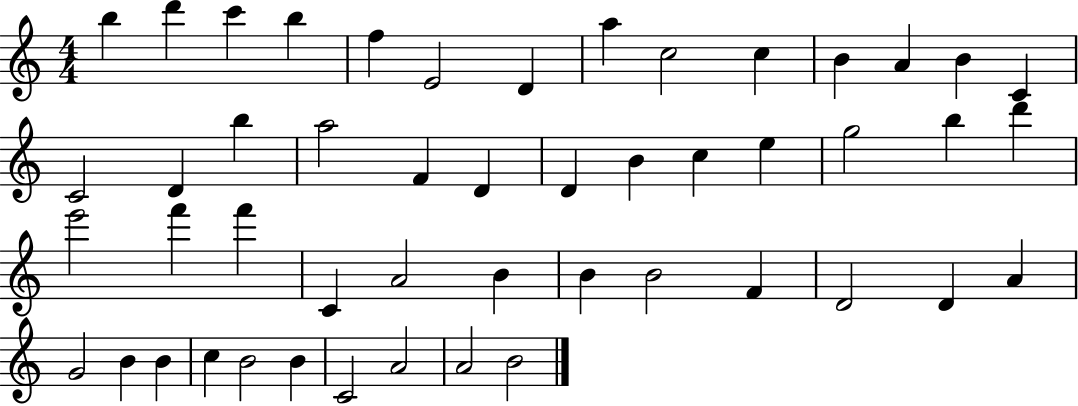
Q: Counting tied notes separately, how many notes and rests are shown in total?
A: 49